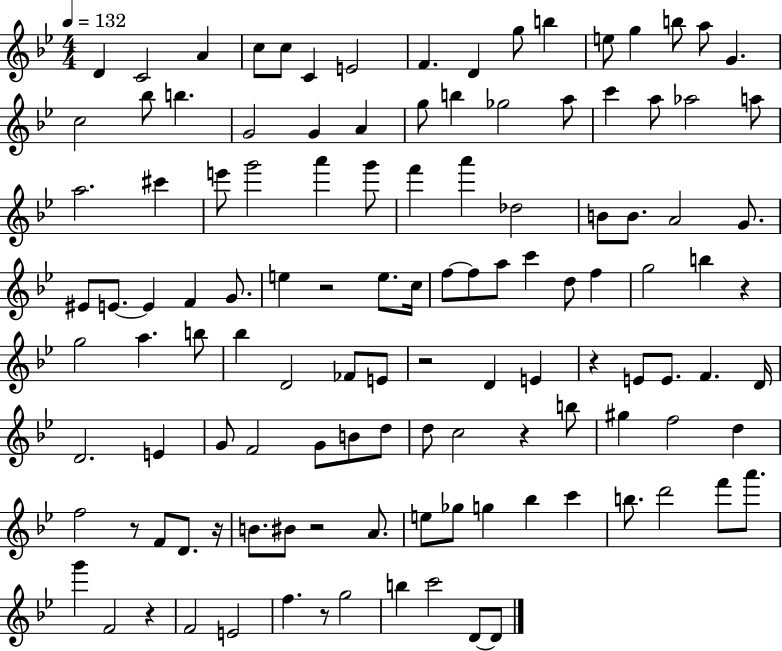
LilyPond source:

{
  \clef treble
  \numericTimeSignature
  \time 4/4
  \key bes \major
  \tempo 4 = 132
  d'4 c'2 a'4 | c''8 c''8 c'4 e'2 | f'4. d'4 g''8 b''4 | e''8 g''4 b''8 a''8 g'4. | \break c''2 bes''8 b''4. | g'2 g'4 a'4 | g''8 b''4 ges''2 a''8 | c'''4 a''8 aes''2 a''8 | \break a''2. cis'''4 | e'''8 g'''2 a'''4 g'''8 | f'''4 a'''4 des''2 | b'8 b'8. a'2 g'8. | \break eis'8 e'8.~ e'4 f'4 g'8. | e''4 r2 e''8. c''16 | f''8~ f''8 a''8 c'''4 d''8 f''4 | g''2 b''4 r4 | \break g''2 a''4. b''8 | bes''4 d'2 fes'8 e'8 | r2 d'4 e'4 | r4 e'8 e'8. f'4. d'16 | \break d'2. e'4 | g'8 f'2 g'8 b'8 d''8 | d''8 c''2 r4 b''8 | gis''4 f''2 d''4 | \break f''2 r8 f'8 d'8. r16 | b'8. bis'8 r2 a'8. | e''8 ges''8 g''4 bes''4 c'''4 | b''8. d'''2 f'''8 a'''8. | \break g'''4 f'2 r4 | f'2 e'2 | f''4. r8 g''2 | b''4 c'''2 d'8~ d'8 | \break \bar "|."
}